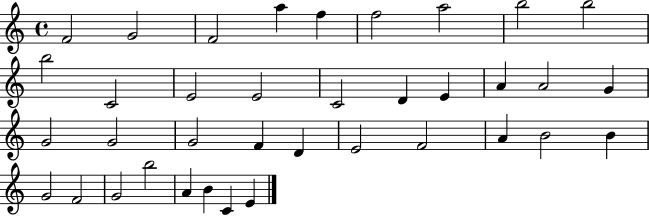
X:1
T:
M:C
L:1/8
K:C
F4 G4 | F4 a2 f2 | f4 a4 | b4 b4 |
b4 C4 | E4 E4 | C4 D2 E2 | A2 A4 G2 |
G4 G4 | G4 F2 D2 | E4 F4 | A2 B4 B2 |
G4 F4 | G4 b4 | A2 B2 C2 E2 |]